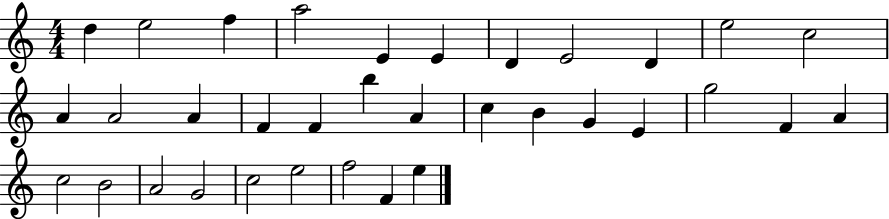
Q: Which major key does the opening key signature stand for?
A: C major